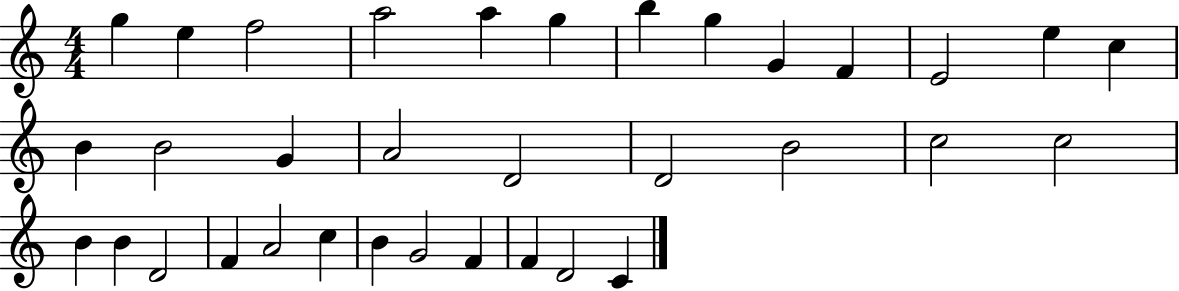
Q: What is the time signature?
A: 4/4